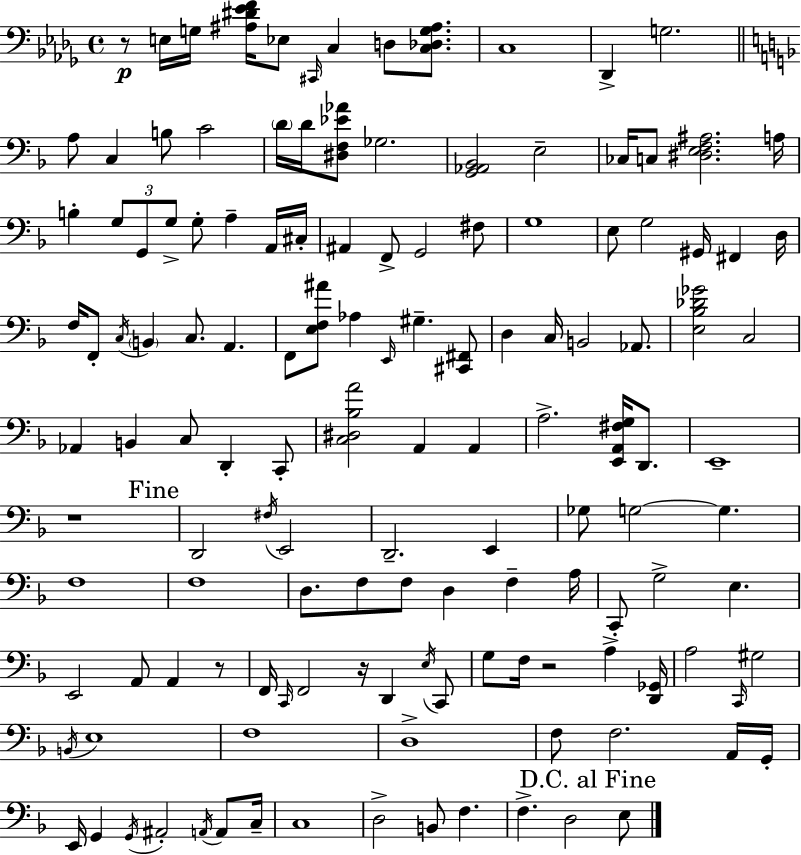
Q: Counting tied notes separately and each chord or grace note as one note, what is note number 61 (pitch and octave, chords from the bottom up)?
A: C3